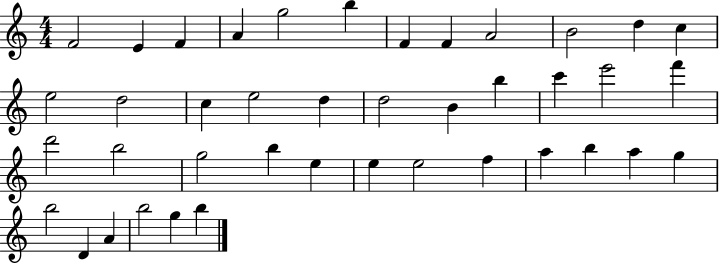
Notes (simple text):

F4/h E4/q F4/q A4/q G5/h B5/q F4/q F4/q A4/h B4/h D5/q C5/q E5/h D5/h C5/q E5/h D5/q D5/h B4/q B5/q C6/q E6/h F6/q D6/h B5/h G5/h B5/q E5/q E5/q E5/h F5/q A5/q B5/q A5/q G5/q B5/h D4/q A4/q B5/h G5/q B5/q